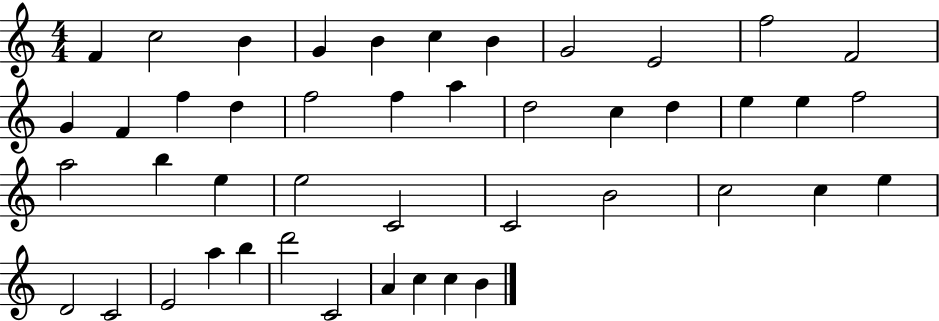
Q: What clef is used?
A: treble